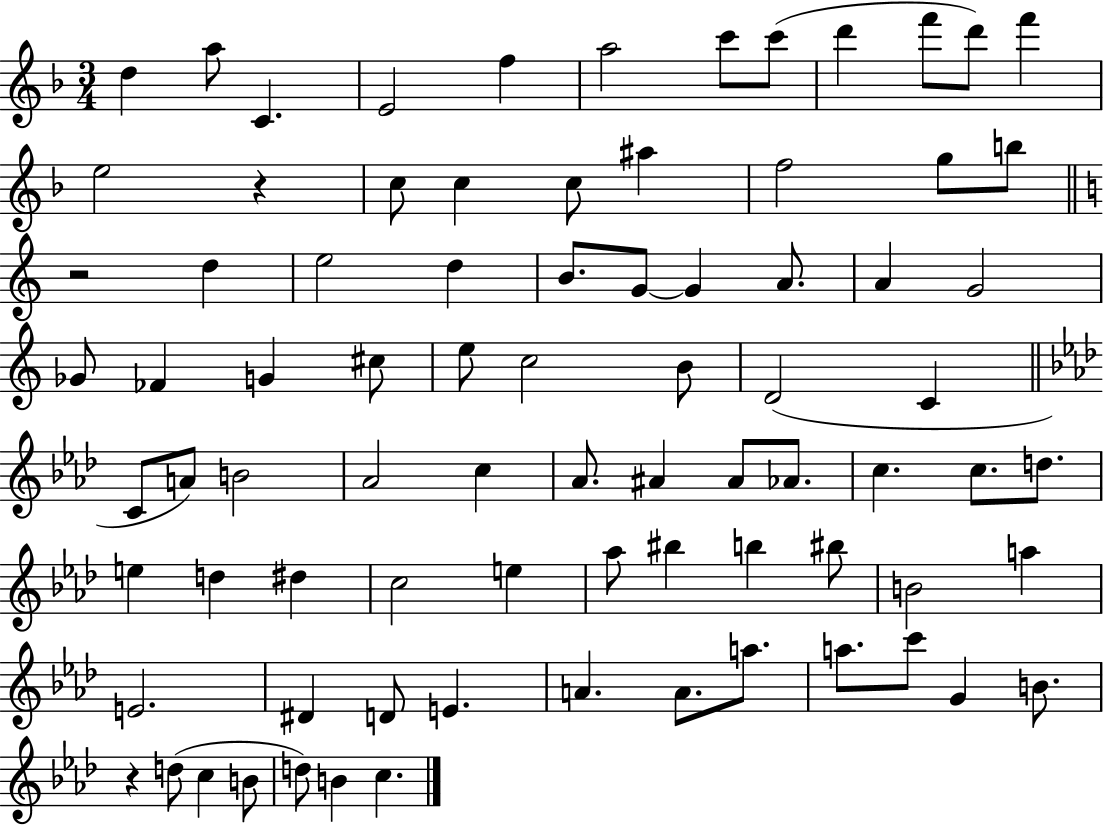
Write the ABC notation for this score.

X:1
T:
M:3/4
L:1/8
K:F
d2 a C3 | E4 f2 | a4 c' (c' | d'2 f' d') f'2 |
e4 z2 | c c2 c ^a2 | f4 g =b ||
K:C
z4 d2 | e4 d2 | B3/2 G- G2 A3/2 | A2 G4 |
_G _F2 =G2 ^c | e c4 B | (D4 C2 ||
K:Ab
C =A) =B4 | A4 c2 | A3/2 ^A2 ^A _A3/2 | c3 c3/2 =d3/2 |
=e2 =d2 ^d2 | c4 =e2 | a ^b2 =b2 ^b | =B4 =a2 |
=E6 | ^D2 =D =E3 | =A3 =A3/2 =a3/2 | =a3/2 c' G2 =B3/2 |
z2 (=d c2 =B | =d) =B2 c3 |]